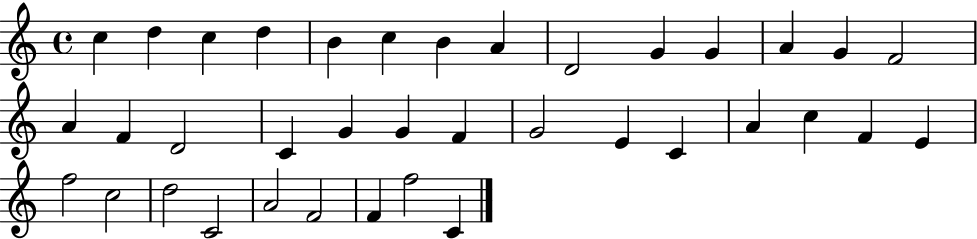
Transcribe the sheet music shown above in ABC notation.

X:1
T:
M:C
L:1/8
K:C
c2 d2 c2 d2 | B2 c2 B2 A2 | D4 G2 G2 | A2 G2 F4 |
A2 F2 D4 | C2 G2 G2 F2 | G4 E2 C2 | A2 c2 F2 E2 |
f4 c4 | d4 C4 | A4 F4 | F2 f4 C2 |]